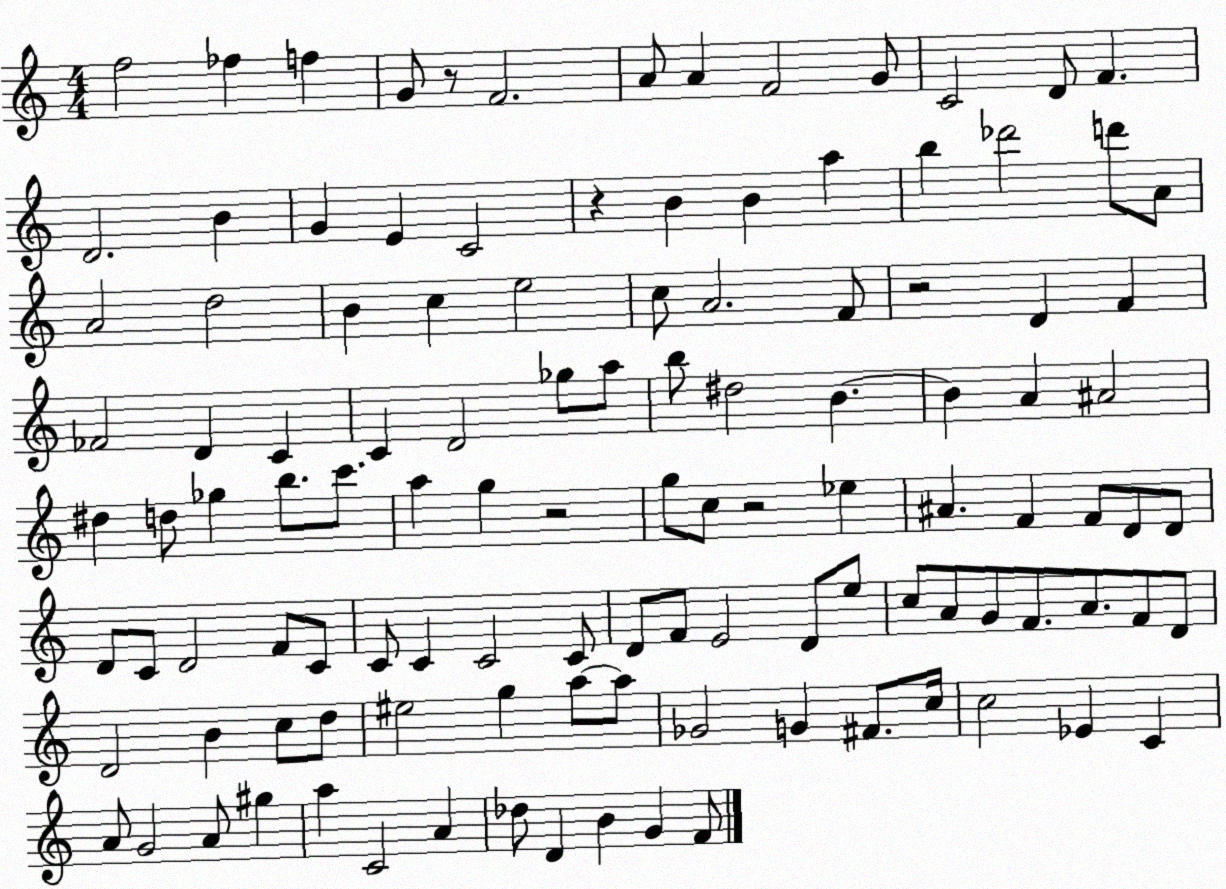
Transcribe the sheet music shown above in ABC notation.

X:1
T:
M:4/4
L:1/8
K:C
f4 _f2 =f2 | G z F6 | A A2 F4 G | C4 D F3 |
D6 B2 | G2 E2 C4 | z2 B2 B2 a2 | b2 _d'4 =d' A |
A4 d4 | B2 c2 e4 | c A6 F | z4 D2 F2 |
_F4 D2 C2 | C2 D4 _g a | b ^d4 B3- | B2 A2 ^A4 |
^d2 =d _g2 b3/2 c'3/2 | a2 g2 z4 | g c z4 _e2 | ^A3 F2 F D D |
D C D4 F C | C C2 C4 C | D F E4 D e | c A G F3/2 A3/2 F D |
D4 B2 c d | ^e4 g2 a- a | _G4 =G2 ^F3/2 c/2 | c4 _E2 C2 |
A G4 A ^g2 | a2 C4 A2 | _d =D2 B2 G2 F |]